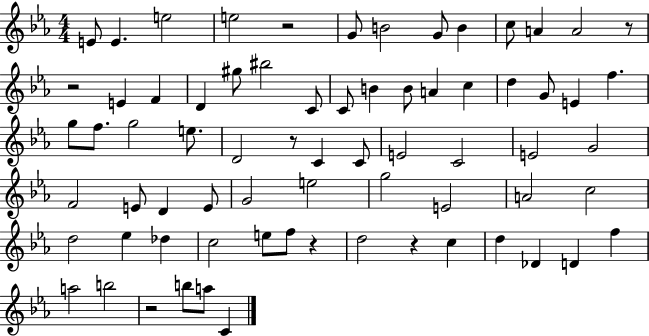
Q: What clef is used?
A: treble